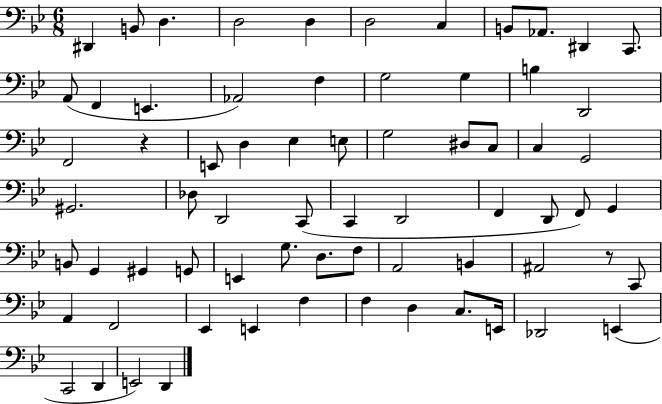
D#2/q B2/e D3/q. D3/h D3/q D3/h C3/q B2/e Ab2/e. D#2/q C2/e. A2/e F2/q E2/q. Ab2/h F3/q G3/h G3/q B3/q D2/h F2/h R/q E2/e D3/q Eb3/q E3/e G3/h D#3/e C3/e C3/q G2/h G#2/h. Db3/e D2/h C2/e C2/q D2/h F2/q D2/e F2/e G2/q B2/e G2/q G#2/q G2/e E2/q G3/e. D3/e. F3/e A2/h B2/q A#2/h R/e C2/e A2/q F2/h Eb2/q E2/q F3/q F3/q D3/q C3/e. E2/s Db2/h E2/q C2/h D2/q E2/h D2/q